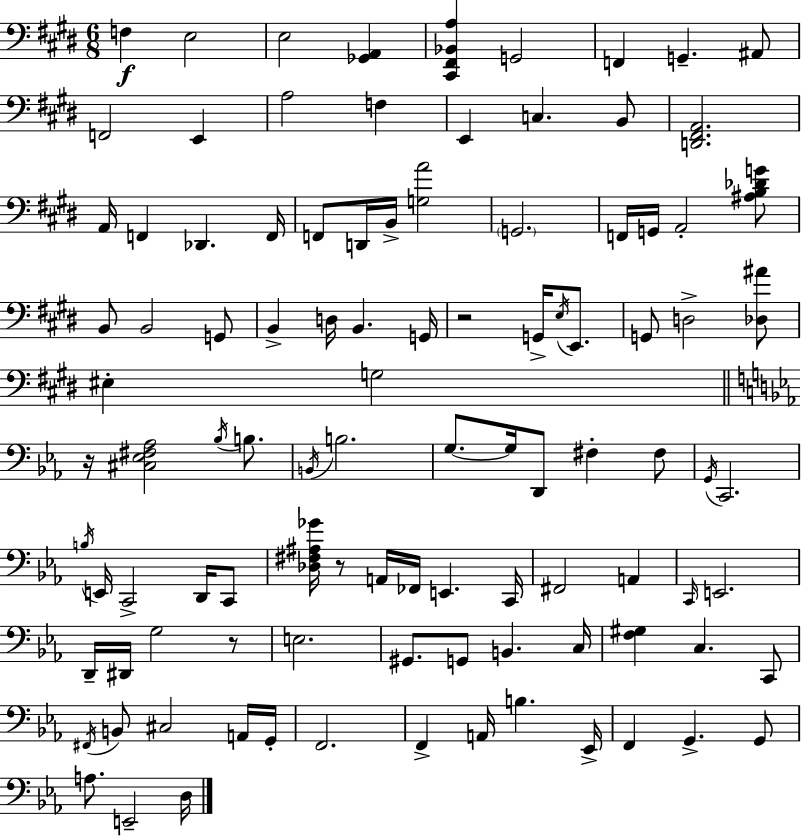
X:1
T:
M:6/8
L:1/8
K:E clef=bass
!f!=F,2 E,4 | E,4 [_G,,A,,]2 | [C,,F,,_B,,A,]2 =G,,4 | =F,,2 !tenuto!=G,,3 ^A,, |
=F,,4 E,,2 | A,4 =F,2 | E,,2 =C,3 B,, | [=D,,F,,A,,]6 |
A,,/2 =F,,2 _D,,3 =F,,/2 | =F,, =D,,/2 !accent!B,,/2 [=G,A]4 | =G,,6 | =F,,/2 =G,,/2 .A,,4 [^A,B,_D=G] |
B,, B,,4 =G,, | !accent!B,,2 =D,/2 B,,3 =G,,/2 | z4 !accent!=G,,/2 {/E,/2} E,,3/2 | =G,, !accent!=D,4 [_D,^A] |
.^E,2 =G,4 ||
K:Eb clef=bass
z/2 [^C,E,^F,A,]4 {/B,/2} =B,3/2 | {/=B,,/2} =B,6 | G,3/2- G,/2 D,, .^F,2 ^F, | {/G,,/2} C,,6 |
{/=B,/2} =E,,/2 !accent!C,,4 D,,/2 C,, | [_D,^F,^A,_G]/2 z =A,,/2 _F,,/2 =E,,3 C,,/2 | ^F,,4 =A,,2 | {C,,/2} =E,,6 |
!tenuto!D,,/2 ^D,,/2 G,4 z | =E,6 | ^G,,3/2 =G,, =B,,3 C,/2 | [F,^G,]2 C,3 C,, |
{/^F,,/2} =B,, ^C,4 =A,,/2 .G,,/2 | F,,6 | !accent!F,,2 =A,,/2 =B,3 !accent!E,,/2 | F,,2 !accent!G,,3 G,, |
=A,3/2 !tenuto!=E,,4 D,/2 |]